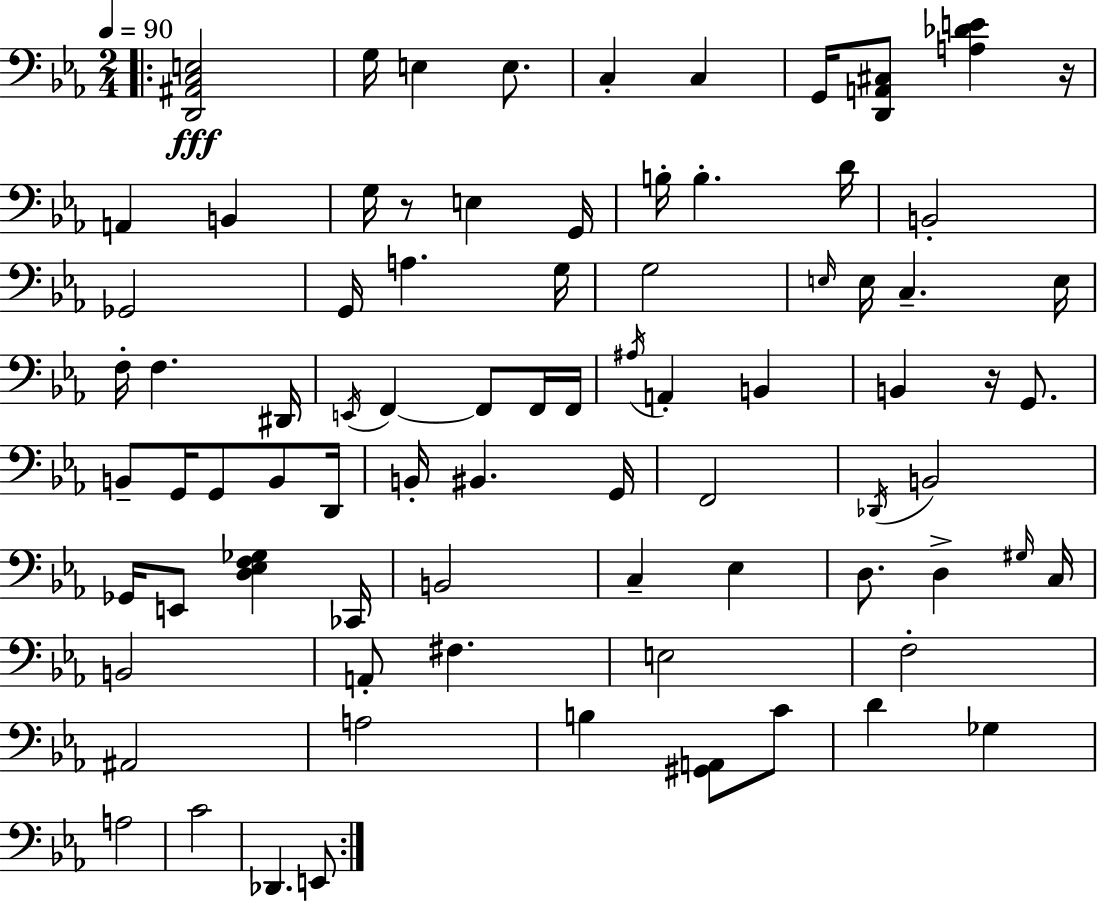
[D2,A#2,C3,E3]/h G3/s E3/q E3/e. C3/q C3/q G2/s [D2,A2,C#3]/e [A3,Db4,E4]/q R/s A2/q B2/q G3/s R/e E3/q G2/s B3/s B3/q. D4/s B2/h Gb2/h G2/s A3/q. G3/s G3/h {E3/s} E3/s C3/q. E3/s F3/s F3/q. D#2/s {E2/s} F2/q F2/e F2/s F2/s {A#3/s} A2/q B2/q B2/q R/s G2/e. B2/e G2/s G2/e B2/e D2/s B2/s B#2/q. G2/s F2/h {Db2/s} B2/h Gb2/s E2/e [D3,Eb3,F3,Gb3]/q Cb2/s B2/h C3/q Eb3/q D3/e. D3/q {G#3/s} C3/s B2/h A2/e F#3/q. E3/h F3/h A#2/h A3/h B3/q [G#2,A2]/e C4/e D4/q Gb3/q A3/h C4/h Db2/q. E2/e